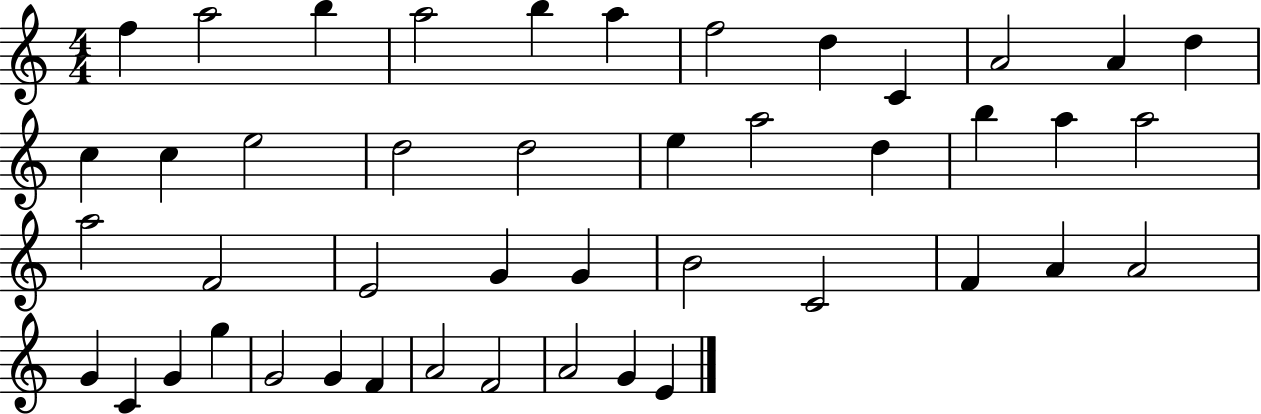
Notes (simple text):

F5/q A5/h B5/q A5/h B5/q A5/q F5/h D5/q C4/q A4/h A4/q D5/q C5/q C5/q E5/h D5/h D5/h E5/q A5/h D5/q B5/q A5/q A5/h A5/h F4/h E4/h G4/q G4/q B4/h C4/h F4/q A4/q A4/h G4/q C4/q G4/q G5/q G4/h G4/q F4/q A4/h F4/h A4/h G4/q E4/q